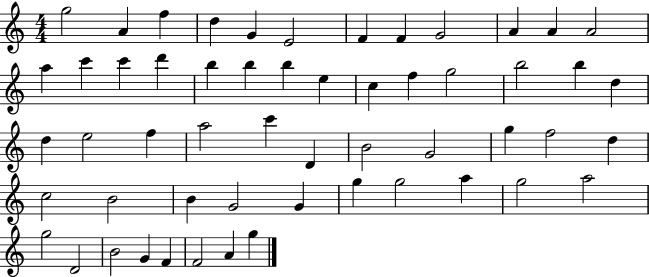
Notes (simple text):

G5/h A4/q F5/q D5/q G4/q E4/h F4/q F4/q G4/h A4/q A4/q A4/h A5/q C6/q C6/q D6/q B5/q B5/q B5/q E5/q C5/q F5/q G5/h B5/h B5/q D5/q D5/q E5/h F5/q A5/h C6/q D4/q B4/h G4/h G5/q F5/h D5/q C5/h B4/h B4/q G4/h G4/q G5/q G5/h A5/q G5/h A5/h G5/h D4/h B4/h G4/q F4/q F4/h A4/q G5/q